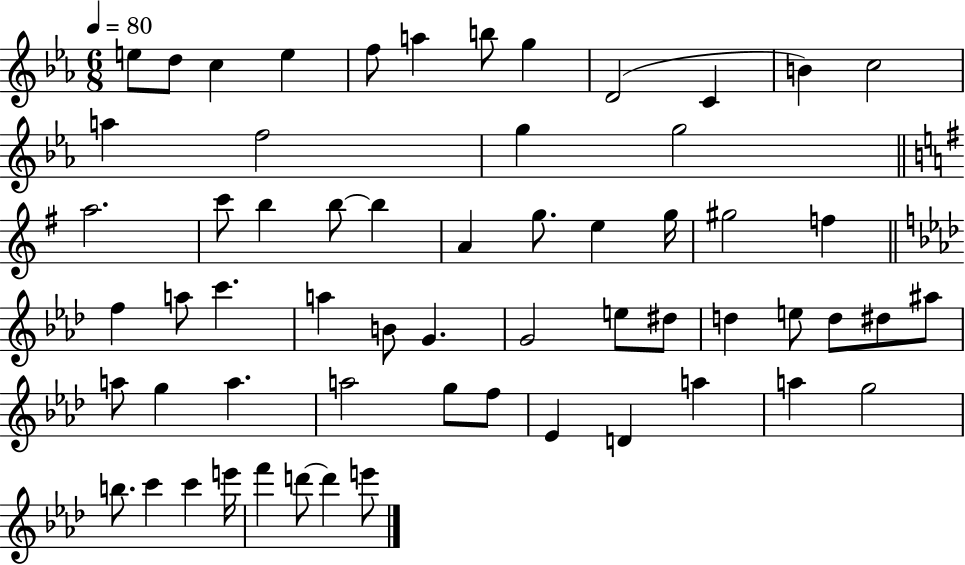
{
  \clef treble
  \numericTimeSignature
  \time 6/8
  \key ees \major
  \tempo 4 = 80
  e''8 d''8 c''4 e''4 | f''8 a''4 b''8 g''4 | d'2( c'4 | b'4) c''2 | \break a''4 f''2 | g''4 g''2 | \bar "||" \break \key g \major a''2. | c'''8 b''4 b''8~ b''4 | a'4 g''8. e''4 g''16 | gis''2 f''4 | \break \bar "||" \break \key f \minor f''4 a''8 c'''4. | a''4 b'8 g'4. | g'2 e''8 dis''8 | d''4 e''8 d''8 dis''8 ais''8 | \break a''8 g''4 a''4. | a''2 g''8 f''8 | ees'4 d'4 a''4 | a''4 g''2 | \break b''8. c'''4 c'''4 e'''16 | f'''4 d'''8~ d'''4 e'''8 | \bar "|."
}